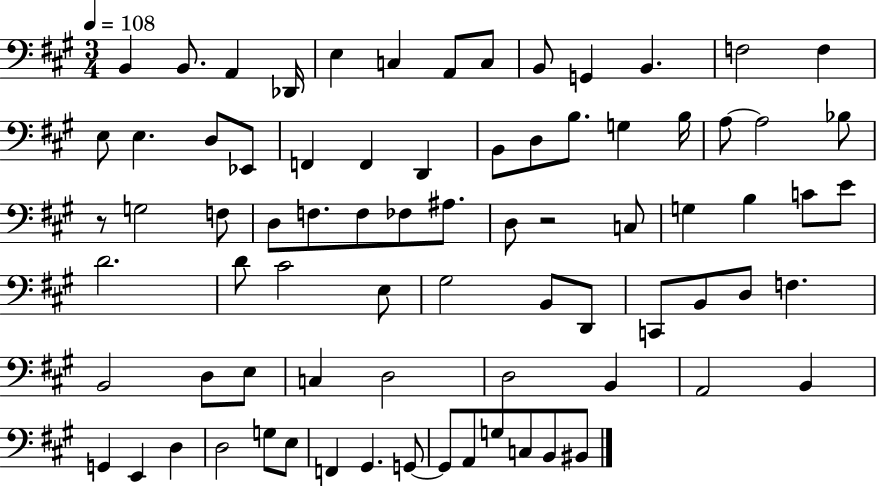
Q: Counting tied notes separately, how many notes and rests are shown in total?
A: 78